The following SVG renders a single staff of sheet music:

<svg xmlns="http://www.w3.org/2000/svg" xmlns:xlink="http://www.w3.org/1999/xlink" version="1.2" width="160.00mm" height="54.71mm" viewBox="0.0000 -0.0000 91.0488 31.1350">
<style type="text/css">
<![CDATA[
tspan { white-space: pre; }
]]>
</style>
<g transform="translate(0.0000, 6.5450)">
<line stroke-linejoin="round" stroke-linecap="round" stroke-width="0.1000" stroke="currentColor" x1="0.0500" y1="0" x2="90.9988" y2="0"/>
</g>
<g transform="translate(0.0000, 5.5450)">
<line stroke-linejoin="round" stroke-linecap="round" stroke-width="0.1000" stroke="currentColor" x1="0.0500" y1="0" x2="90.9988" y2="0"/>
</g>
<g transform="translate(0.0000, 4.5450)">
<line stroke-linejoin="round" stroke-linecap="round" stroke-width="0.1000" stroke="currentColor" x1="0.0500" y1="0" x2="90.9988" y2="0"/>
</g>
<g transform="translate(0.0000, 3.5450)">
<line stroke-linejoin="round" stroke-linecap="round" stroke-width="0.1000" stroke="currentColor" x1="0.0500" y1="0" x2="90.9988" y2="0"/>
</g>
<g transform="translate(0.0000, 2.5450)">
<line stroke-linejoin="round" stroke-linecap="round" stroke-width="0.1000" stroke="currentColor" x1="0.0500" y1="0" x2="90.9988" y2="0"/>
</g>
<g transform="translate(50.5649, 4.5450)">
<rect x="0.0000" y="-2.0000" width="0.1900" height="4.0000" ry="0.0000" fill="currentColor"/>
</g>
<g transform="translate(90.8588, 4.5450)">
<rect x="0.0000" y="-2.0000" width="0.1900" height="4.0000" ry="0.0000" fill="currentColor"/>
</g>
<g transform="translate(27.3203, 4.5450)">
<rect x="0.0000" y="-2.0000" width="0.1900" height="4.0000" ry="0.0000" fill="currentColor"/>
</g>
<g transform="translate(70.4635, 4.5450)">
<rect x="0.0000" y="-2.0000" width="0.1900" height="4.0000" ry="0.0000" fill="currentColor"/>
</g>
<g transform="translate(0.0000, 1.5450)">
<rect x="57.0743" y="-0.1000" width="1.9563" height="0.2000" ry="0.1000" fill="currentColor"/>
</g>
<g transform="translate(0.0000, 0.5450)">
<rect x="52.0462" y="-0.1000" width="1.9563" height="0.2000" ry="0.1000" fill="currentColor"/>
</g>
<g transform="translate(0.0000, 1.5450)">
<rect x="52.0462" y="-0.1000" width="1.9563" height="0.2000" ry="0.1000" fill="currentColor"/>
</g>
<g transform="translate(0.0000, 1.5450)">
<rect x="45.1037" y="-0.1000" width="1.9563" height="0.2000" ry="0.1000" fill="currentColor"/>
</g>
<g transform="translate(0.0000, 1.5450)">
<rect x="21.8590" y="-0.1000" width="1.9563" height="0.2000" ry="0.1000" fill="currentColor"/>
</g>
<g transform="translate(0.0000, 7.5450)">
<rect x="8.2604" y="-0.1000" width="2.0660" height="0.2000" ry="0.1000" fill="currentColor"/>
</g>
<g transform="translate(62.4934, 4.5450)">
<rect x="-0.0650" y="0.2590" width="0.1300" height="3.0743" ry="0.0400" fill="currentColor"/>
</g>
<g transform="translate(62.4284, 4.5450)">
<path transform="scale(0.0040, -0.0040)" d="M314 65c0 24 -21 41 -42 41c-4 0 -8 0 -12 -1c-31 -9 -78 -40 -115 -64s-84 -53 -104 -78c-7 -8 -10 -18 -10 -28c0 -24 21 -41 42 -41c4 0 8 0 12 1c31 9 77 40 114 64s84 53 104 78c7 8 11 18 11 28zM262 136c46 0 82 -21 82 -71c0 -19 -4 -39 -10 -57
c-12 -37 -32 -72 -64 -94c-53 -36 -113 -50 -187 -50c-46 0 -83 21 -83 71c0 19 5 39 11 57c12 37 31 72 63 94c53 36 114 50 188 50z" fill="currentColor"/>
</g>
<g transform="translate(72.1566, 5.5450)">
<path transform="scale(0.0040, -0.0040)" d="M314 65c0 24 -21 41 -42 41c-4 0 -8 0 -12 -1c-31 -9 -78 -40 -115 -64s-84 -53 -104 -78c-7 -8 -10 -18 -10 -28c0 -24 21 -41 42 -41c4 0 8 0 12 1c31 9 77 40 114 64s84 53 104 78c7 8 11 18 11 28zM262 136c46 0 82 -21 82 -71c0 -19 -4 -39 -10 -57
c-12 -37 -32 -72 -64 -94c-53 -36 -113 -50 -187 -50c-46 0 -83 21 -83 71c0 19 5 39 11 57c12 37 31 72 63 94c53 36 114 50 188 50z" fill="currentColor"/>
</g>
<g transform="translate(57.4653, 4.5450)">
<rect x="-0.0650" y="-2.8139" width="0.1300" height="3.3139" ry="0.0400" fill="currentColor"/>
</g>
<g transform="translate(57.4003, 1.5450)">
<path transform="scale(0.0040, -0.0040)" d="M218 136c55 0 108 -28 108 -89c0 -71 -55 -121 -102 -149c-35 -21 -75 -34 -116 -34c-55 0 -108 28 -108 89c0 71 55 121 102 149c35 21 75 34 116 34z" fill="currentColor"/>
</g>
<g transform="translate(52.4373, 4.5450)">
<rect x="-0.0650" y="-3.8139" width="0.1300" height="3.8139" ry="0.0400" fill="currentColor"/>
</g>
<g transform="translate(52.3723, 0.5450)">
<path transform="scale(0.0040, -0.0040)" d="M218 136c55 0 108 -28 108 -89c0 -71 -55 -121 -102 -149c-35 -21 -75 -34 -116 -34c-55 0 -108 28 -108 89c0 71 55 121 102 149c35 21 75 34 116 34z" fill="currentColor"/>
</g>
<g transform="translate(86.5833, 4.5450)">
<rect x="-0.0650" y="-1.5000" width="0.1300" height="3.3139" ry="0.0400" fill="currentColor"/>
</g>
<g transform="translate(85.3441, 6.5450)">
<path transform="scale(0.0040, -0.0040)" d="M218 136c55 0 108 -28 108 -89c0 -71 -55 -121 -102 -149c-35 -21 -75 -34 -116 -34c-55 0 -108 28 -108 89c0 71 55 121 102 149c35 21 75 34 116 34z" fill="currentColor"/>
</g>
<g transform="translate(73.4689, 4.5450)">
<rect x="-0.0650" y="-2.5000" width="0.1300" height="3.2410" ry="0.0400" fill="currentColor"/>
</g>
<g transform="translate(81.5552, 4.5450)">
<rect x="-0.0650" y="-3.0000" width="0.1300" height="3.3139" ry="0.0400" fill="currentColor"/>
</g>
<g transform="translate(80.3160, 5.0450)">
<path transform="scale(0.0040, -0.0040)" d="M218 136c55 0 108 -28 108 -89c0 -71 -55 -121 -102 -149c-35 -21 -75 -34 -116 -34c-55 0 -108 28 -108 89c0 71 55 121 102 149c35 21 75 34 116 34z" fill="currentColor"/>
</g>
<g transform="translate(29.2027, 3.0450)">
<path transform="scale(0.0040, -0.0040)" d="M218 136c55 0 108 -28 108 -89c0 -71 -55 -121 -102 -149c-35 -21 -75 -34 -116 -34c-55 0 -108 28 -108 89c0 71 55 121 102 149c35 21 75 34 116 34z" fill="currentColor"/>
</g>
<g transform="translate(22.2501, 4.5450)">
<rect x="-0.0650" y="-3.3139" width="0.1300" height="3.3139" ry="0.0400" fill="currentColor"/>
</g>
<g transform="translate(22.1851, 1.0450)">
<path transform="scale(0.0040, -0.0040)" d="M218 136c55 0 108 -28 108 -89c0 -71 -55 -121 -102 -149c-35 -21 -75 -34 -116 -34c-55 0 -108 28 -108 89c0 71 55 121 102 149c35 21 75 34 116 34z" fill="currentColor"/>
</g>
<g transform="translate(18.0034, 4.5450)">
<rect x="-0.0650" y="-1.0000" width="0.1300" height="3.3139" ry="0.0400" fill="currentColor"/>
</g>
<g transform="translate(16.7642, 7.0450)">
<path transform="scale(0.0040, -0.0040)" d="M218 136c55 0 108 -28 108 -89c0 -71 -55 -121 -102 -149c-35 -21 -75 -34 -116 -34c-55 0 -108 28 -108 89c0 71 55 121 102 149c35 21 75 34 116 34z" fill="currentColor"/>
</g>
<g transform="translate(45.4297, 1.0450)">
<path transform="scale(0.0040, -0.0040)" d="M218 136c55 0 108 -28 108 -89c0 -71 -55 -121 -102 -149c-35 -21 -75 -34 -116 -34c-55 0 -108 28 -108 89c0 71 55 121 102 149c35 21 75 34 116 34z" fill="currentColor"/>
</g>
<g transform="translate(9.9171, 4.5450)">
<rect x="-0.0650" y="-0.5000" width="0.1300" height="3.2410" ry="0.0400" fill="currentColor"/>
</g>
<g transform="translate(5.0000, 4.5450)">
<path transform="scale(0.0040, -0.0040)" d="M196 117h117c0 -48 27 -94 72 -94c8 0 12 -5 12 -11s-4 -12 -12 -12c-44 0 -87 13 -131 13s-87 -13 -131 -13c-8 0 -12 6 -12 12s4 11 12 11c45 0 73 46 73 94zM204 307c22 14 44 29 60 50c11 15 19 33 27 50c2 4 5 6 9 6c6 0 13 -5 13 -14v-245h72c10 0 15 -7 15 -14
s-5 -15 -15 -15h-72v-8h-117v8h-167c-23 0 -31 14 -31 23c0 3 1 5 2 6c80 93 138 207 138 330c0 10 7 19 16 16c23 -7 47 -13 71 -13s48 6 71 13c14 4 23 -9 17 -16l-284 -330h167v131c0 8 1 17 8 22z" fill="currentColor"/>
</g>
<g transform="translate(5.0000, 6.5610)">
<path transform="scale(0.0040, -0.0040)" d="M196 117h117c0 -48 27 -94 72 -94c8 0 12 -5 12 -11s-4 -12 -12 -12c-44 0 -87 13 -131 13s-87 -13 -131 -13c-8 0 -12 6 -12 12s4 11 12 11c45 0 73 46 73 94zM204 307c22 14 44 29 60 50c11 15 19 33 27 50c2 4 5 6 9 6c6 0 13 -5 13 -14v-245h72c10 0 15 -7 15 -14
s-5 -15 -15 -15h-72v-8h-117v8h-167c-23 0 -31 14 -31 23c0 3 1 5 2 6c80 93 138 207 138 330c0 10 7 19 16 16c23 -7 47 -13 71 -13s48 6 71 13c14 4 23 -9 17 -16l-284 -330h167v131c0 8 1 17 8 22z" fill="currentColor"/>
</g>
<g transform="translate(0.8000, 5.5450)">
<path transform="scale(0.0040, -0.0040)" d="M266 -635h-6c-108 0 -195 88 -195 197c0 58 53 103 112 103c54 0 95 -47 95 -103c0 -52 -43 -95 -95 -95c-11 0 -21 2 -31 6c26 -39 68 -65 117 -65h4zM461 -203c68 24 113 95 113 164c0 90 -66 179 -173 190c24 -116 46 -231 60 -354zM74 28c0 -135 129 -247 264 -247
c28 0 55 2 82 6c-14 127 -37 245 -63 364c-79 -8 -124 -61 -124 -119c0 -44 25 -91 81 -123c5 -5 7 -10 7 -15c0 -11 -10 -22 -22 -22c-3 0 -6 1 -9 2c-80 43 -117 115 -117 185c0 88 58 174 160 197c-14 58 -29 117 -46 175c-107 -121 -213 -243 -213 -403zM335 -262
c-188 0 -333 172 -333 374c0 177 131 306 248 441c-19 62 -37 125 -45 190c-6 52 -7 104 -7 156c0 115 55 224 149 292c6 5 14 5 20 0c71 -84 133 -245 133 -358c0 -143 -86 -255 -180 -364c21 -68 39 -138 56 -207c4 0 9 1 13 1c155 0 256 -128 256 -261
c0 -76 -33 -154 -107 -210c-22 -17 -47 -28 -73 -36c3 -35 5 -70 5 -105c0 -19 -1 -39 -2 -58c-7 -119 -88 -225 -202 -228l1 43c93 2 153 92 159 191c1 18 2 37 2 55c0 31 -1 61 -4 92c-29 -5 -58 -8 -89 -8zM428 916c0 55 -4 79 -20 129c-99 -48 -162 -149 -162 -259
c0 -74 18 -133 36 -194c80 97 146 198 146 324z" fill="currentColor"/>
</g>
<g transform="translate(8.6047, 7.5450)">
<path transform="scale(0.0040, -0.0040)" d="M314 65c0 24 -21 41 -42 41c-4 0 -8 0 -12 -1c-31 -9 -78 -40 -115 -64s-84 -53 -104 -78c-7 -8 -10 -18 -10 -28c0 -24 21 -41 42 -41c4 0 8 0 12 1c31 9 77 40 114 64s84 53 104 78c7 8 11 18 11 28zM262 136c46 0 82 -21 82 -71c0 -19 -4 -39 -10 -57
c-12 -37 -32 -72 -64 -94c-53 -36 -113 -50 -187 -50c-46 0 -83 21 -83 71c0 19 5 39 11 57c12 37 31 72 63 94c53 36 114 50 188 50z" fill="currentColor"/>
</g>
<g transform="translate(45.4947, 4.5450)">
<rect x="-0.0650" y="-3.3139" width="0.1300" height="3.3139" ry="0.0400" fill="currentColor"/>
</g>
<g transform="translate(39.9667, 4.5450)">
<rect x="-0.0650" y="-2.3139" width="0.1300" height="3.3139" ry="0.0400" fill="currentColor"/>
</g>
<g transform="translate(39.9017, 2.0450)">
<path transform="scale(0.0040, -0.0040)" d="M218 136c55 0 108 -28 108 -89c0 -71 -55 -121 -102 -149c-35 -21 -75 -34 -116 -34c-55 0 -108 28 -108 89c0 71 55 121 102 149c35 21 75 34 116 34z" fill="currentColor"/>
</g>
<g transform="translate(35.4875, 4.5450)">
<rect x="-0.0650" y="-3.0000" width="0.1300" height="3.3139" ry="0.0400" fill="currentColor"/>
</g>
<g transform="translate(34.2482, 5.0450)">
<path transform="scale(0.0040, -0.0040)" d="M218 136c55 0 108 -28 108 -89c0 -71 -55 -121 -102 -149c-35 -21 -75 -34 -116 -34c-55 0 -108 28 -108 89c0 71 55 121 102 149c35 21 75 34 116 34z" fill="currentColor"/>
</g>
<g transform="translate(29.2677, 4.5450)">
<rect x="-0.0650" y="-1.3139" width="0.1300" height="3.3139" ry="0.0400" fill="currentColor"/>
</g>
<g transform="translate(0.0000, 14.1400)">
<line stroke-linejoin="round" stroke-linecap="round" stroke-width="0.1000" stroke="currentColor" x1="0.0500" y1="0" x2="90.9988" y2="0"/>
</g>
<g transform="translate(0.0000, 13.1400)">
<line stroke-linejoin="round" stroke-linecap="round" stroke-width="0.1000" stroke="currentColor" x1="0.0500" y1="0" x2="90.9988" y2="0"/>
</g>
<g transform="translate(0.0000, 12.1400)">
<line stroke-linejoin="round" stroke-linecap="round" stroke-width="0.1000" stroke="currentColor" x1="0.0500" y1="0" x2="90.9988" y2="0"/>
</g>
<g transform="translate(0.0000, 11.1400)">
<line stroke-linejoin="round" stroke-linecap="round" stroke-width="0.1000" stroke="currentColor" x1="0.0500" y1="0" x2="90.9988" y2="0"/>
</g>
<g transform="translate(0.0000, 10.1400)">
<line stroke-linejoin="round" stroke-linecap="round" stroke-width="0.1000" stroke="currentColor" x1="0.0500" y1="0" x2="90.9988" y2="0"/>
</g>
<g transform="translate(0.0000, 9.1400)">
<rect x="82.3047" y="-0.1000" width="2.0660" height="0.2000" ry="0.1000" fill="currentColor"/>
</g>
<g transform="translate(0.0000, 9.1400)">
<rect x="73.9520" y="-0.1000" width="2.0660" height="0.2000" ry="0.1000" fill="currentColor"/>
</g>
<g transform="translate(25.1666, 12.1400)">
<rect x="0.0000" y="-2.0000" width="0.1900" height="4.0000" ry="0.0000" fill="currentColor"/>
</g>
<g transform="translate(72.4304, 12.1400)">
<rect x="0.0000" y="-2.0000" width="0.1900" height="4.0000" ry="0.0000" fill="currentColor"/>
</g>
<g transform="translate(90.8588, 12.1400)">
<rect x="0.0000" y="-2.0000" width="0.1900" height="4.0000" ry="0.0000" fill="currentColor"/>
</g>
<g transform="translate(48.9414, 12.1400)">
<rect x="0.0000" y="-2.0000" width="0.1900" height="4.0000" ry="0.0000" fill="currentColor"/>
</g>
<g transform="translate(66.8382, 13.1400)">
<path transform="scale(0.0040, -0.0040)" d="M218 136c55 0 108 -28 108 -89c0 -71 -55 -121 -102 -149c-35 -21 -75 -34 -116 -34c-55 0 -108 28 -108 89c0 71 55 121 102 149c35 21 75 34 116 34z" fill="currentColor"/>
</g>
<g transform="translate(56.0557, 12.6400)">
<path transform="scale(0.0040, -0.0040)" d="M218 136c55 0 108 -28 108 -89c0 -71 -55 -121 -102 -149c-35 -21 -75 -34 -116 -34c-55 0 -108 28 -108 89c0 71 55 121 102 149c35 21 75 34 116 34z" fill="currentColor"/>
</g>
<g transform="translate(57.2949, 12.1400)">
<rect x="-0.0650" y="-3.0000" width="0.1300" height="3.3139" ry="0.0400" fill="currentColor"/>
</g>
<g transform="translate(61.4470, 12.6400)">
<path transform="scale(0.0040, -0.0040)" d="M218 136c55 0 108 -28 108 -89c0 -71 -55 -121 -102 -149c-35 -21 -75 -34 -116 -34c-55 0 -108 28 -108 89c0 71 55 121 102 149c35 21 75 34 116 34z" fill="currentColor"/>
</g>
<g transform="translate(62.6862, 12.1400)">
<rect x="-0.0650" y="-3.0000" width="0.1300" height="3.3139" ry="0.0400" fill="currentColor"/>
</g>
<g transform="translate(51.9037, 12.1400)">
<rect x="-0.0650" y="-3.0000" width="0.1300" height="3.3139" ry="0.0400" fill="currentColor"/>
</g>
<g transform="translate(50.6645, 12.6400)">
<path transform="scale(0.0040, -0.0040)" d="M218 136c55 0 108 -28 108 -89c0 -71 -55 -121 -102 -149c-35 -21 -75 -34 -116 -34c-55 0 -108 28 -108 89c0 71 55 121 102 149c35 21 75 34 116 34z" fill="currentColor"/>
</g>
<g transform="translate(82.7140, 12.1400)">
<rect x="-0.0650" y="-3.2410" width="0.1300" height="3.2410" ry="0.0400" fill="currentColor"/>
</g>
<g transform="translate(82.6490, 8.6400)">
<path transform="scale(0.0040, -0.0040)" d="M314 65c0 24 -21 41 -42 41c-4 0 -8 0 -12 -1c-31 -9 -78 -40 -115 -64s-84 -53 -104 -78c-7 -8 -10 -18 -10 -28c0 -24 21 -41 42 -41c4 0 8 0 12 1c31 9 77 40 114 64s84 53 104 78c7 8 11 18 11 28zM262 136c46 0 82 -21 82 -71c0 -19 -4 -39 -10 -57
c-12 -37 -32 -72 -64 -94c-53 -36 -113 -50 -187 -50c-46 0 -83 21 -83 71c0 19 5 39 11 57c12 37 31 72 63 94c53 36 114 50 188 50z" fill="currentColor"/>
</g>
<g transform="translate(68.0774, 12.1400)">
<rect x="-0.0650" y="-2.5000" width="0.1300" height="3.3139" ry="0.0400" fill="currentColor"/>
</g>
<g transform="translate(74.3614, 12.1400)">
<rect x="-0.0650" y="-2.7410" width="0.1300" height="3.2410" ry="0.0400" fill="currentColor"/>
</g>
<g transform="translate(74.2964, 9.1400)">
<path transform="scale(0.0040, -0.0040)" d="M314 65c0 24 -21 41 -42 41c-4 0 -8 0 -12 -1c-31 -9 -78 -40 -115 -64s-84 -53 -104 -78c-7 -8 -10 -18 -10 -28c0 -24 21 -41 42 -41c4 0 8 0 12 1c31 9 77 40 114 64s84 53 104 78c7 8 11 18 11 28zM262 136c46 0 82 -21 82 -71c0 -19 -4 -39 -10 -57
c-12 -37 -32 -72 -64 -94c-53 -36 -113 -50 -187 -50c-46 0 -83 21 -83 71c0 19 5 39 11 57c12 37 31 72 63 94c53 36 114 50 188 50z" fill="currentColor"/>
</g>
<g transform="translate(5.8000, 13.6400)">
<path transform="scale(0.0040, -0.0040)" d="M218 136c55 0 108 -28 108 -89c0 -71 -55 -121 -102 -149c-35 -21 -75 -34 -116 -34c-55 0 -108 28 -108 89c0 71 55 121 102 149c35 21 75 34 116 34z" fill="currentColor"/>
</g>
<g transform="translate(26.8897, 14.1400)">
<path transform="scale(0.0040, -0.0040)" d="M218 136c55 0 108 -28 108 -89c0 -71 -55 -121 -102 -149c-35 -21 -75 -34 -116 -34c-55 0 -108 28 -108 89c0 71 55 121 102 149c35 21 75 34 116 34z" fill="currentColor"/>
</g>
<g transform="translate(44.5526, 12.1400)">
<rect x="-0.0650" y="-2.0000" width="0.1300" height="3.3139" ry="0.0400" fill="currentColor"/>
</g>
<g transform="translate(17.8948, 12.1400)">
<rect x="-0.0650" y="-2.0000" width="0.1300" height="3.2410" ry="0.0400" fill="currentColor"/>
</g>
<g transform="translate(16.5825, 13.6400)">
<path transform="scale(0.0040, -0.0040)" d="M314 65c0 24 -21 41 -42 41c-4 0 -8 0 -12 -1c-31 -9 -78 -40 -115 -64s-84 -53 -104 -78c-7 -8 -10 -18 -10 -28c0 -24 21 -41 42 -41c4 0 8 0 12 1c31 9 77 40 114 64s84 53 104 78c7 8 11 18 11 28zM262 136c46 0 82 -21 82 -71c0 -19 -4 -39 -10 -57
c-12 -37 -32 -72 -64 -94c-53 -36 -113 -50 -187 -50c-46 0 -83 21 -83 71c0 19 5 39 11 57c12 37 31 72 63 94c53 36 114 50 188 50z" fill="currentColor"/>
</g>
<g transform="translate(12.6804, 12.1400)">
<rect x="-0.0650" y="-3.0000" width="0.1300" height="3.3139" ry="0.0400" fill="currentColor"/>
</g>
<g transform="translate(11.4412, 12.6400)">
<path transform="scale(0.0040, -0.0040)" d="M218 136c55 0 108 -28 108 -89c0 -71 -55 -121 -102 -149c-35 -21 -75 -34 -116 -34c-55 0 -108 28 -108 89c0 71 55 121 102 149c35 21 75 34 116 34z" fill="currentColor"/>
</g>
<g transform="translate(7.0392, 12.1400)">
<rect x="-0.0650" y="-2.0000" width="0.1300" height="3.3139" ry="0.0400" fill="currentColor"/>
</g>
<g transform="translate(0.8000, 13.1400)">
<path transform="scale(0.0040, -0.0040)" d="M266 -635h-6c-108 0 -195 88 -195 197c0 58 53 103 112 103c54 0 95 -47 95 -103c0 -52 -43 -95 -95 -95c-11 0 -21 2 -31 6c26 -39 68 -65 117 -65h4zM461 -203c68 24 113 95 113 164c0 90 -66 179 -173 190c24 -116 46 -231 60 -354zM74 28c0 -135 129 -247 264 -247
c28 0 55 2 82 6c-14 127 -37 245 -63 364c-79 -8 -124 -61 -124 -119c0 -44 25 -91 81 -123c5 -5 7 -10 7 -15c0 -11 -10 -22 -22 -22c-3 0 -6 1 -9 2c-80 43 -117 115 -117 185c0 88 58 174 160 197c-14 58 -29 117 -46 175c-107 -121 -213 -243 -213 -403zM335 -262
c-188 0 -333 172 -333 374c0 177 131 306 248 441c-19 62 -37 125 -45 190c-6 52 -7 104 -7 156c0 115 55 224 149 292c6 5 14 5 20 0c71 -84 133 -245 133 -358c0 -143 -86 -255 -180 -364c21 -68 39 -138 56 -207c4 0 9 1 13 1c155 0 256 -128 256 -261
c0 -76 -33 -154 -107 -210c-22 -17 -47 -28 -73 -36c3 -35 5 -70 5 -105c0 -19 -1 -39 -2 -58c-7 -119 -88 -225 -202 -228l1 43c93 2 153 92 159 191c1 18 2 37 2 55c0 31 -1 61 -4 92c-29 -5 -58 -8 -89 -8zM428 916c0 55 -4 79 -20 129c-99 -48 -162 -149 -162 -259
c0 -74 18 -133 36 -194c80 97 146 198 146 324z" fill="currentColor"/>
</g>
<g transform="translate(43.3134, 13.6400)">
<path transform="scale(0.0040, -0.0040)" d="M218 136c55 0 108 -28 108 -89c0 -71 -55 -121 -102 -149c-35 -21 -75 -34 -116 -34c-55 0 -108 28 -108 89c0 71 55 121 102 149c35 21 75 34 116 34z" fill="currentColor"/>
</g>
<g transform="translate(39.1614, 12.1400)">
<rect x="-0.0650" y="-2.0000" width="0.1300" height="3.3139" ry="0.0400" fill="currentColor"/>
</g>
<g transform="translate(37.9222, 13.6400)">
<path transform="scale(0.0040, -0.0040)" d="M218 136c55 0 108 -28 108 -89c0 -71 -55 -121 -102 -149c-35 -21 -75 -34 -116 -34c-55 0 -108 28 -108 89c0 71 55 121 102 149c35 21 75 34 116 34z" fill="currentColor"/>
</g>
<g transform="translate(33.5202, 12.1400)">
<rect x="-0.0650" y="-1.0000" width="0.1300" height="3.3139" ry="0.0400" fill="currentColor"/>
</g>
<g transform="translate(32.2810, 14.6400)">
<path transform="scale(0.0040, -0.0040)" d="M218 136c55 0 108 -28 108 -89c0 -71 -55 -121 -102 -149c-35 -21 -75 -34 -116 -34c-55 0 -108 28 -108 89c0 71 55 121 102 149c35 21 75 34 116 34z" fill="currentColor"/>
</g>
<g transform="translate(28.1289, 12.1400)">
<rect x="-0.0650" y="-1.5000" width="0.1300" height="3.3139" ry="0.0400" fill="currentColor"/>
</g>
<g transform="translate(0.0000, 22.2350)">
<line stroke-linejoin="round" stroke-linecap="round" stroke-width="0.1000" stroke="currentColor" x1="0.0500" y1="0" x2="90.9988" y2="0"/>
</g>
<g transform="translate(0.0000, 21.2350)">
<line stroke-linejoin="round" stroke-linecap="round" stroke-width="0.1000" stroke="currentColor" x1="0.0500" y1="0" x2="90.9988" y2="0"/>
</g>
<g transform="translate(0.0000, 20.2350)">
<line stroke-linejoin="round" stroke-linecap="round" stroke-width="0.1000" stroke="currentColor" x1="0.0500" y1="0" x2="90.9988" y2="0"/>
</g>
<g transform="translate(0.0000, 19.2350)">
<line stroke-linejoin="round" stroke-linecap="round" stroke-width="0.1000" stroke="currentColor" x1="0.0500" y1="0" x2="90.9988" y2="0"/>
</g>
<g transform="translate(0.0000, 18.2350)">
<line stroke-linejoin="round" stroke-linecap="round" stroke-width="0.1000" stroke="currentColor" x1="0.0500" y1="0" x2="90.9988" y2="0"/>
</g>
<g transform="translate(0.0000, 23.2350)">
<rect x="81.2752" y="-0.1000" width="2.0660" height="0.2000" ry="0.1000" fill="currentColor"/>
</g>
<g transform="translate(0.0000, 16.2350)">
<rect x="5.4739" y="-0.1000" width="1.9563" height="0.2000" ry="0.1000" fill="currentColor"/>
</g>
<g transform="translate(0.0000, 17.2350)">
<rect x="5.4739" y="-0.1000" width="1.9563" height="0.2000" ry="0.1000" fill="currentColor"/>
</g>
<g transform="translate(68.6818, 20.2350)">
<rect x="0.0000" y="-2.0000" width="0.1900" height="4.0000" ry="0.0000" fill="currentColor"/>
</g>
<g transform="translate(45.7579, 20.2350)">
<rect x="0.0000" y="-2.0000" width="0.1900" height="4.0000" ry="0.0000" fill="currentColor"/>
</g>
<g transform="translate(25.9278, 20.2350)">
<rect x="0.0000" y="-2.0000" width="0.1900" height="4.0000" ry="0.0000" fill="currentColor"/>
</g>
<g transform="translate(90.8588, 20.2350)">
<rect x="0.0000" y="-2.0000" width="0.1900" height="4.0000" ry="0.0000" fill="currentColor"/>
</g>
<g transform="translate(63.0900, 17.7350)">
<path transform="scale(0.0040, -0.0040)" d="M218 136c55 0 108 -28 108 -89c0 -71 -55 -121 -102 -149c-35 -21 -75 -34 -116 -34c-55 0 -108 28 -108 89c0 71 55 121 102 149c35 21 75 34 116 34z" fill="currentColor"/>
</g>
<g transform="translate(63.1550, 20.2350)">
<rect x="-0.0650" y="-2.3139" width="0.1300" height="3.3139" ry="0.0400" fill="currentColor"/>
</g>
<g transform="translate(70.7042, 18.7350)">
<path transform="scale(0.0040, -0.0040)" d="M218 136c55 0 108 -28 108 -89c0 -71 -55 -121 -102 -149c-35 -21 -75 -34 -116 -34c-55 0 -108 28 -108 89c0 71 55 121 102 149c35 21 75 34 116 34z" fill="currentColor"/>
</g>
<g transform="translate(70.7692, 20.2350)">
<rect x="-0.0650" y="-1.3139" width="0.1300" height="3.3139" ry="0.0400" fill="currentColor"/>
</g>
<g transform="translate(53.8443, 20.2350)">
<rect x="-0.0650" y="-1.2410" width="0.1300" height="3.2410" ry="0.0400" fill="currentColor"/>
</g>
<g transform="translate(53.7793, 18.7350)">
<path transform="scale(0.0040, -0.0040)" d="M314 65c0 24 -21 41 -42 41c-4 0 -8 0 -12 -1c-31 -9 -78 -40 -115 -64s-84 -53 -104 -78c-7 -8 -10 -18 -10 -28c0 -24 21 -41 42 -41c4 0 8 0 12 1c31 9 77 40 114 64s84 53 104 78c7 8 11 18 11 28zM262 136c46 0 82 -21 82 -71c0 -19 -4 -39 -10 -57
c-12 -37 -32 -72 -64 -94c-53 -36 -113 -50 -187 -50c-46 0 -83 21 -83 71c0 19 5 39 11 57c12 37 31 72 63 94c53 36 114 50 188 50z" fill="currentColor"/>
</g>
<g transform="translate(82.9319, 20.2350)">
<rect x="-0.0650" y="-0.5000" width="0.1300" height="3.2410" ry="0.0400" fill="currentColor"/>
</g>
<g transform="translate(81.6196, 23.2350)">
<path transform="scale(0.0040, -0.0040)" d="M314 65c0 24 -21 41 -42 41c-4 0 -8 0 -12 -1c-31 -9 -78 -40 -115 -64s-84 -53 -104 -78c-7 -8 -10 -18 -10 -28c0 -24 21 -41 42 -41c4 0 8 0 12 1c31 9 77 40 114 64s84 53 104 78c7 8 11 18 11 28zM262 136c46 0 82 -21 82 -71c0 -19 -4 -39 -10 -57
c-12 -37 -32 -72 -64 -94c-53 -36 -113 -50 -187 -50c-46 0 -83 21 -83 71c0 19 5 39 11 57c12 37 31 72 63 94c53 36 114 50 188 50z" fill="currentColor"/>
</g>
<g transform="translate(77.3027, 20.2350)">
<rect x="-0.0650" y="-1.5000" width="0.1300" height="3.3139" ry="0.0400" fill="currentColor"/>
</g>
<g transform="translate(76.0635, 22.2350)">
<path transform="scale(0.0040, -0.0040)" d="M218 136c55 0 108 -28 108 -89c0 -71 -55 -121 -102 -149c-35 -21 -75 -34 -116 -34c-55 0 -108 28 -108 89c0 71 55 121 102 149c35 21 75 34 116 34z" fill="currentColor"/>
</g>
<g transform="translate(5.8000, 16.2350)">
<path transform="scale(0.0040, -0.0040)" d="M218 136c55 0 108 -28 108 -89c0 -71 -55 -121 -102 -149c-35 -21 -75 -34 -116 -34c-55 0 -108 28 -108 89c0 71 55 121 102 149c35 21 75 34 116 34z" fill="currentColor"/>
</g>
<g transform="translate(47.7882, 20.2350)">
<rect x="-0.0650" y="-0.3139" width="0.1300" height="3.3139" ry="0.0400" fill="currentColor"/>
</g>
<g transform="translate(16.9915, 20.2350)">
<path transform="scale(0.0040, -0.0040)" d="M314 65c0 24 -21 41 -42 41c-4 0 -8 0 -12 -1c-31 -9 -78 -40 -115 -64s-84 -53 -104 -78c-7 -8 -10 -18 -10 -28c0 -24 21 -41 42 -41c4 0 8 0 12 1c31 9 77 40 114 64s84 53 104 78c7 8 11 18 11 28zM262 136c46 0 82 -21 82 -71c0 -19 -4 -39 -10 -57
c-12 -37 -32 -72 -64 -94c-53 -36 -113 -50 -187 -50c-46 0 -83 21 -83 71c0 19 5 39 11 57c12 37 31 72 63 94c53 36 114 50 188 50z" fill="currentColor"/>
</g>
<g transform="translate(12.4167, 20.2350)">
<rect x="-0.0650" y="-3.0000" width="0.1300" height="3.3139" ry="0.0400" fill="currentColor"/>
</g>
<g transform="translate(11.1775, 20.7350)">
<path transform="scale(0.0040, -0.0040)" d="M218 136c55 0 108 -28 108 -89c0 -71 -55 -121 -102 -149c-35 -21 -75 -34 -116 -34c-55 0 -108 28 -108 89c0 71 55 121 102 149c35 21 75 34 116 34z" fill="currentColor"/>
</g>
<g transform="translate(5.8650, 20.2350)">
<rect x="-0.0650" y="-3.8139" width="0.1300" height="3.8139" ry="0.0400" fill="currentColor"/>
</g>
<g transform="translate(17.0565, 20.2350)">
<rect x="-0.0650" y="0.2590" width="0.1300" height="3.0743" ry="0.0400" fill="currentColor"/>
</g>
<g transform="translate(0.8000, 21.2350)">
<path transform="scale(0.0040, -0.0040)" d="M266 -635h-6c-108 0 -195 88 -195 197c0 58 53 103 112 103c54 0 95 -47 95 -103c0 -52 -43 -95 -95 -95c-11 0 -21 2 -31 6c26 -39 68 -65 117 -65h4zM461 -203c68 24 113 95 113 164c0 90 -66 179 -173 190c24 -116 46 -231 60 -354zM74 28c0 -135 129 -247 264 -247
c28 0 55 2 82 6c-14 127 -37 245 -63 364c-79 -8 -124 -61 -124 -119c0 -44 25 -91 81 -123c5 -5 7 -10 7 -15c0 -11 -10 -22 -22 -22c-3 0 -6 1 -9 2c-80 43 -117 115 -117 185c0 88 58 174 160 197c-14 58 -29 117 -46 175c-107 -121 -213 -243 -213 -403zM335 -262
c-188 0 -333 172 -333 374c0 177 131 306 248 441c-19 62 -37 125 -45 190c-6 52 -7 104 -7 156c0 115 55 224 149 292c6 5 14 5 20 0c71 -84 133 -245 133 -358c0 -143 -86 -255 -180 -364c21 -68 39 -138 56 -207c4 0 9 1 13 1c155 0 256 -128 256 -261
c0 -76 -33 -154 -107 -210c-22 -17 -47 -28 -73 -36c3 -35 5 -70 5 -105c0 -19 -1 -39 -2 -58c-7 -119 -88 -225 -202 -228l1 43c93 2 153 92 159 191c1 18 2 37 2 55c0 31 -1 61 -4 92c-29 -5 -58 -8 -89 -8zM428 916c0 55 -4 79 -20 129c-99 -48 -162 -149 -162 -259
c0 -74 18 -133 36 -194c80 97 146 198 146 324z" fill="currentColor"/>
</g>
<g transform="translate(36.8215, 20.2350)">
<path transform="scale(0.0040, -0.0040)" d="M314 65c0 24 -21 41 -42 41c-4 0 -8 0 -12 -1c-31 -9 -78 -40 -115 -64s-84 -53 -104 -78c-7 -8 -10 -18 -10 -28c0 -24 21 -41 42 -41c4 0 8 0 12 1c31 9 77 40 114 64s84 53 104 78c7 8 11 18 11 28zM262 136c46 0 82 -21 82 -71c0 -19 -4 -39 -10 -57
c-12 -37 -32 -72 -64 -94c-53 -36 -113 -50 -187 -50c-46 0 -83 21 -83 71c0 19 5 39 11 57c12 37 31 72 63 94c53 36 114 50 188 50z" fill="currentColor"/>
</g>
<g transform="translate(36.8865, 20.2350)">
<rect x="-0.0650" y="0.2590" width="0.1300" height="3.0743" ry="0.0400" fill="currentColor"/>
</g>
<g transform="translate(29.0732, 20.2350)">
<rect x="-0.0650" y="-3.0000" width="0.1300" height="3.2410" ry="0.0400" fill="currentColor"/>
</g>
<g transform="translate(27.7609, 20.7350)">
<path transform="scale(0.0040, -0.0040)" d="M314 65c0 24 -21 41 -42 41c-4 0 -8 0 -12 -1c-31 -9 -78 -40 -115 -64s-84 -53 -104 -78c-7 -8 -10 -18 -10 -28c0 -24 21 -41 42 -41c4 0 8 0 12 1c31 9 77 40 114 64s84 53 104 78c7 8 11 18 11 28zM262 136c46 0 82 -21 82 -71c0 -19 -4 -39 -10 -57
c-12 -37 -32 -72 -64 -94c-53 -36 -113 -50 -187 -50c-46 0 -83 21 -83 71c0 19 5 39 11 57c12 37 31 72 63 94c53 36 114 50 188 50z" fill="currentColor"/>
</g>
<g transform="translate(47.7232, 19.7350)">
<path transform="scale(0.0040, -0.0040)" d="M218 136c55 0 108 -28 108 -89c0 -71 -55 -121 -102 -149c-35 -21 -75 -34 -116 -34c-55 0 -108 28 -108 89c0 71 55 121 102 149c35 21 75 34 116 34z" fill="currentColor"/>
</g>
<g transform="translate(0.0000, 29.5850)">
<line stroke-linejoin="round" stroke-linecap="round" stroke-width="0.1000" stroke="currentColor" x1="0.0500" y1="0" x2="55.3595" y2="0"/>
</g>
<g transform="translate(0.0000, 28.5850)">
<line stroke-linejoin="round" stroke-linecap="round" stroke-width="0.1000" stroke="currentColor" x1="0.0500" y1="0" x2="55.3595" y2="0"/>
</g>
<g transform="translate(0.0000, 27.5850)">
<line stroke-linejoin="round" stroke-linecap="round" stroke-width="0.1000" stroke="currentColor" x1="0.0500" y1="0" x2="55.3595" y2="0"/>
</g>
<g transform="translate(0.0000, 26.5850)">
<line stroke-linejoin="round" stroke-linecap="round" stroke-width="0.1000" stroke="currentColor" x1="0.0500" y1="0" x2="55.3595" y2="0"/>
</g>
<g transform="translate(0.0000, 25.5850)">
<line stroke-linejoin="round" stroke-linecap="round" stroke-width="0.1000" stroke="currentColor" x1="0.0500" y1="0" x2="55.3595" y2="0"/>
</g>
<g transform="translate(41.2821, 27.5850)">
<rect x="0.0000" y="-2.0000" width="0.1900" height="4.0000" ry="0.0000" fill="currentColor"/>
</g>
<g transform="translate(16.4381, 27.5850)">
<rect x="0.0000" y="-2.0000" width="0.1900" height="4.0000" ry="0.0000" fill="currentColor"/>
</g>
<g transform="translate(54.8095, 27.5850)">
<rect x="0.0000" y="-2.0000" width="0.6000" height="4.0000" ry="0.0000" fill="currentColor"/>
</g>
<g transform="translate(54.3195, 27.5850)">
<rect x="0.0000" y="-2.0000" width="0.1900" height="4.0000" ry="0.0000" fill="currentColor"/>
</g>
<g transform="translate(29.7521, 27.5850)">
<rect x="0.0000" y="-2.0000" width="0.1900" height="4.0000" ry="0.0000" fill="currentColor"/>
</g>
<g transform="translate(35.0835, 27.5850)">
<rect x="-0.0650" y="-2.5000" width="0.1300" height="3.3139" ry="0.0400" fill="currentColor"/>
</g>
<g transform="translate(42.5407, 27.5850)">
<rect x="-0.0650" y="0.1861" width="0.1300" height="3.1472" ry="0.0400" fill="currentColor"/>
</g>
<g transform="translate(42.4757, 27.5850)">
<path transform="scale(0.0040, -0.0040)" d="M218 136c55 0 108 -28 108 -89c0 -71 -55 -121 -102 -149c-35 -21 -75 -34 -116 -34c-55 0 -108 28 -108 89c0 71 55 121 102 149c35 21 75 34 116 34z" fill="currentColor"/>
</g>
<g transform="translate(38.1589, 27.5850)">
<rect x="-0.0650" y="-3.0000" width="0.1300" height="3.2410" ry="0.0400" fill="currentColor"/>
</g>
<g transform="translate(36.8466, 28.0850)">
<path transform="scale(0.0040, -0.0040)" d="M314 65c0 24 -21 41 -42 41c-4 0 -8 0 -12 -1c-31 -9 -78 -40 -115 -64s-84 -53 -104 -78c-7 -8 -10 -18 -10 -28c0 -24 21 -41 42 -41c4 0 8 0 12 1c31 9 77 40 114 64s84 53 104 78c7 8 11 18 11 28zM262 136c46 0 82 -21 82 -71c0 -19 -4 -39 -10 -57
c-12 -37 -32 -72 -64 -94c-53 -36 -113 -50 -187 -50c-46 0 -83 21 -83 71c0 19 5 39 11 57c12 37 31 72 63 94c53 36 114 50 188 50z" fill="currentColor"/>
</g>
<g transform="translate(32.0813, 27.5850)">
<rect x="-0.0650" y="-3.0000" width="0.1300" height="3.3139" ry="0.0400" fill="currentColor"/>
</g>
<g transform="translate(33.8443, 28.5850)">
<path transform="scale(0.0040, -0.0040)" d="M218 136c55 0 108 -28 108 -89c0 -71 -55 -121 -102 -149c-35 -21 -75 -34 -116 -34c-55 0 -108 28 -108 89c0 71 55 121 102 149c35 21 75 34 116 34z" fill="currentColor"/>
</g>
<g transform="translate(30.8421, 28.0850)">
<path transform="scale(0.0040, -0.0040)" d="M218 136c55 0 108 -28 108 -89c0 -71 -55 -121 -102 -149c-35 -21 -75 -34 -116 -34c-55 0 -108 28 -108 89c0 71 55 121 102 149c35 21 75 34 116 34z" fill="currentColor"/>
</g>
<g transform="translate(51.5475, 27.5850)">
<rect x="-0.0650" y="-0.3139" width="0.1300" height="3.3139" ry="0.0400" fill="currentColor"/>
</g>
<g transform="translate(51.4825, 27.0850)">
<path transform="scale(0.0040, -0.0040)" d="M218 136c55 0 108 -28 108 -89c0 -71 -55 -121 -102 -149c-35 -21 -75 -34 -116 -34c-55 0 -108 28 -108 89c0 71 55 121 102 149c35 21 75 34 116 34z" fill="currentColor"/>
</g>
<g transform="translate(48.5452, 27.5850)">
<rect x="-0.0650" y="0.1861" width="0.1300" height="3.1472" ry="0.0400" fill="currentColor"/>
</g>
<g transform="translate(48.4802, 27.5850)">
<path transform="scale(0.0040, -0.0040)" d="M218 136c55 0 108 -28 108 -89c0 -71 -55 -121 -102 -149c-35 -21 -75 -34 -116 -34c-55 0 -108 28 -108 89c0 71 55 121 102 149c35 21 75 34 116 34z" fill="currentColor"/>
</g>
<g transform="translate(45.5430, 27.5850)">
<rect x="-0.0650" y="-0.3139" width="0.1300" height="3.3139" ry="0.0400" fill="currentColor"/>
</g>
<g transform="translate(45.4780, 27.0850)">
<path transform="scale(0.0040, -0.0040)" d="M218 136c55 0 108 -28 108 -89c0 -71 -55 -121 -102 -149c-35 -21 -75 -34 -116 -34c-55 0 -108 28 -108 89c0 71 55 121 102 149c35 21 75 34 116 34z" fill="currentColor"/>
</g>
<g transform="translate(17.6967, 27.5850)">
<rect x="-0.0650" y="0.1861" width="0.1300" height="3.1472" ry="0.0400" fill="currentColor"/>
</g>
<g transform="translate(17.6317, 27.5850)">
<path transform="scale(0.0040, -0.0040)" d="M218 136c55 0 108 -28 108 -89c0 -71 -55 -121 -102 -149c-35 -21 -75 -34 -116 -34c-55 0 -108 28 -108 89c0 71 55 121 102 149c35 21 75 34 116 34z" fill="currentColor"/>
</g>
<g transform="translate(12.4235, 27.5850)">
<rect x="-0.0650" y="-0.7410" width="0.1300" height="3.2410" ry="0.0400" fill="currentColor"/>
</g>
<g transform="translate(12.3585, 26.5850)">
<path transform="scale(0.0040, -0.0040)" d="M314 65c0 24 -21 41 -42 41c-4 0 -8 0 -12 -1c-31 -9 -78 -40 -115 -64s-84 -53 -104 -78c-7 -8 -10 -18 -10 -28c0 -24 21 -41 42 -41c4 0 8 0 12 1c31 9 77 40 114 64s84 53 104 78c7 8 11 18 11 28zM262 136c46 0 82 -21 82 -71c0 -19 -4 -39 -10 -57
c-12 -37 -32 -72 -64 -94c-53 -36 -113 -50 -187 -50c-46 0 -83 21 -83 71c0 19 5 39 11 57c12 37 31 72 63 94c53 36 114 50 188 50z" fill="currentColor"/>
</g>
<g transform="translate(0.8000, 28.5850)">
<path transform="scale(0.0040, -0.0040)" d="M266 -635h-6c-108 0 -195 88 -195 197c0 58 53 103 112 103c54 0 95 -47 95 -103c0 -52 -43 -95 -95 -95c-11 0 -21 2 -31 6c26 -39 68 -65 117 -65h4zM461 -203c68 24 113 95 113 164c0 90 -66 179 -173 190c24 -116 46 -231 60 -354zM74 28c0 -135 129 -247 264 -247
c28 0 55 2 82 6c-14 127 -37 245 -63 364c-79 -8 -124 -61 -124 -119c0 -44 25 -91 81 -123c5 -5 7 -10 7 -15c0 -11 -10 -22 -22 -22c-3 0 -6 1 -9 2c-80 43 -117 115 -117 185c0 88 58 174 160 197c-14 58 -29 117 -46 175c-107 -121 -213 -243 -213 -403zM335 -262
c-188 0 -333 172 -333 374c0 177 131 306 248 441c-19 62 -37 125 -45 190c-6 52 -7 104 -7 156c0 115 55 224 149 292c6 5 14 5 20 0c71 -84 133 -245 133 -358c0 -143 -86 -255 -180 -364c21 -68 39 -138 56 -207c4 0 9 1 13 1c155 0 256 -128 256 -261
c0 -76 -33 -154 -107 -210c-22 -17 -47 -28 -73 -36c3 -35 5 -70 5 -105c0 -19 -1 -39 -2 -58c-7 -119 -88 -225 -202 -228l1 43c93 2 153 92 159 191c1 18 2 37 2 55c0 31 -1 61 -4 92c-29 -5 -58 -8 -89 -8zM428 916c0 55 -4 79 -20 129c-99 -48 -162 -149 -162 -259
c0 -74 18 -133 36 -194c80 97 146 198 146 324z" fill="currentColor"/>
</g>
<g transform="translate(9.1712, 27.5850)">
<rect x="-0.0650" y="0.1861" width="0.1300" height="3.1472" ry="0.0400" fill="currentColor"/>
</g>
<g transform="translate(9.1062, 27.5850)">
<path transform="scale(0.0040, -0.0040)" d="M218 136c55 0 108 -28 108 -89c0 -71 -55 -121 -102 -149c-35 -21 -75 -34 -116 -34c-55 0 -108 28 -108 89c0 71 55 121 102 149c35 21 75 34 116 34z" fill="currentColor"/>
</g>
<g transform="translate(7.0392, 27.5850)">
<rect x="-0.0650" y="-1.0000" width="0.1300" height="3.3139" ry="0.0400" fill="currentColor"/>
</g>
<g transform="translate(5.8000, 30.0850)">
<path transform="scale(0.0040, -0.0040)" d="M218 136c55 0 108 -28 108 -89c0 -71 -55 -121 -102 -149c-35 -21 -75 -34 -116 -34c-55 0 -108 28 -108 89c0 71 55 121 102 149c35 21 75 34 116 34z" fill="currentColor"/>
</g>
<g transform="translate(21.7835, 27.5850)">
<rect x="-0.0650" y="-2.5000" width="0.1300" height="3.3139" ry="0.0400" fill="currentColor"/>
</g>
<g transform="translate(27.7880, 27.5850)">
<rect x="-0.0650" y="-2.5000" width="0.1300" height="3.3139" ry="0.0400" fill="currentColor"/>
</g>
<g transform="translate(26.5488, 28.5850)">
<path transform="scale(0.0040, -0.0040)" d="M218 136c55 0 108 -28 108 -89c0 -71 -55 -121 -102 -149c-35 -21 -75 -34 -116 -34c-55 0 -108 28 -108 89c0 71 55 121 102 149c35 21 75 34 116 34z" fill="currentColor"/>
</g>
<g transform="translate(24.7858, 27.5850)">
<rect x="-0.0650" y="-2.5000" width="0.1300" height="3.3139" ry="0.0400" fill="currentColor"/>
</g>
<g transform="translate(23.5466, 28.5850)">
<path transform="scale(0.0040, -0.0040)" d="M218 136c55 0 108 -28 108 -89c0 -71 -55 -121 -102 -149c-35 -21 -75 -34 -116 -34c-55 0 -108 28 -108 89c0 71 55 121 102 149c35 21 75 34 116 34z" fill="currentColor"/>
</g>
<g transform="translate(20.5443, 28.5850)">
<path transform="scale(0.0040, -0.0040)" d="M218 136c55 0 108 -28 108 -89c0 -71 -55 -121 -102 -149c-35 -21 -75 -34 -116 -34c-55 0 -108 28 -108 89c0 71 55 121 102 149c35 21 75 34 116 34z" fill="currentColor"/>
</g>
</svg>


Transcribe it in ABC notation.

X:1
T:
M:4/4
L:1/8
K:C
C4 D2 b2 | e2 A2 g2 b2 | c'2 a2 B4 | G4 A2 E2 |
F2 A2 F4 | E2 D2 F2 F2 | A2 A2 A2 G2 | a4 b4 |
c'2 A2 B4 | A4 B4 | c2 e4 g2 | e2 E2 C4 |
D2 B2 d4 | B2 G2 G2 G2 | A2 G2 A4 | B2 c2 B2 c2 |]